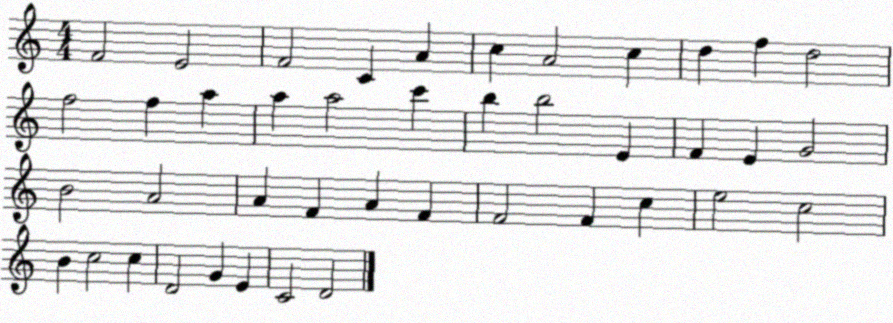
X:1
T:
M:4/4
L:1/8
K:C
F4 E4 | F4 C2 A2 | c2 A4 c2 | d2 f2 d4 |
f4 f2 a2 | a2 a4 c'2 | b2 b4 E2 | F2 E2 G4 |
B4 A4 | A2 F2 A2 F2 | F4 F2 c2 | e4 c4 |
B2 c4 c2 | D4 G2 E2 | C4 D4 |]